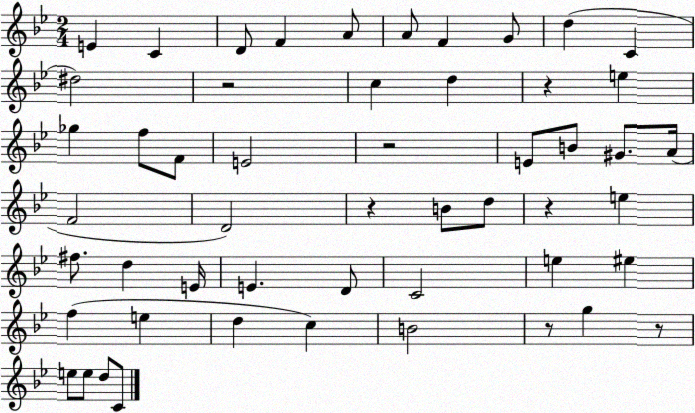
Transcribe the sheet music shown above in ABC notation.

X:1
T:
M:2/4
L:1/8
K:Bb
=E2 C2 | D F2 A | A F2 G | (d2 C2 |
^d4) | z4 | c2 d2 | z2 =e2 |
_g2 f F | =E4 | z4 | =E =B ^G3/2 (A/2 |
F4 | D4) | z2 =B d | z2 =e2 |
^f3/2 d2 =E/2 | =E3 D | C4 | =e2 ^e2 |
(f2 =e2 | d2 c2) | =B4 | z g2 z |
=e =e d C |]